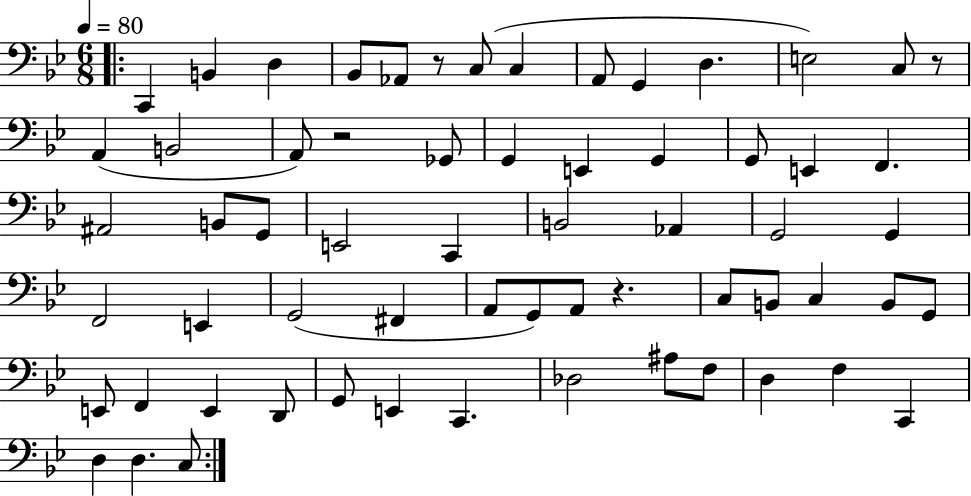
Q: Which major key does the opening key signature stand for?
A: Bb major